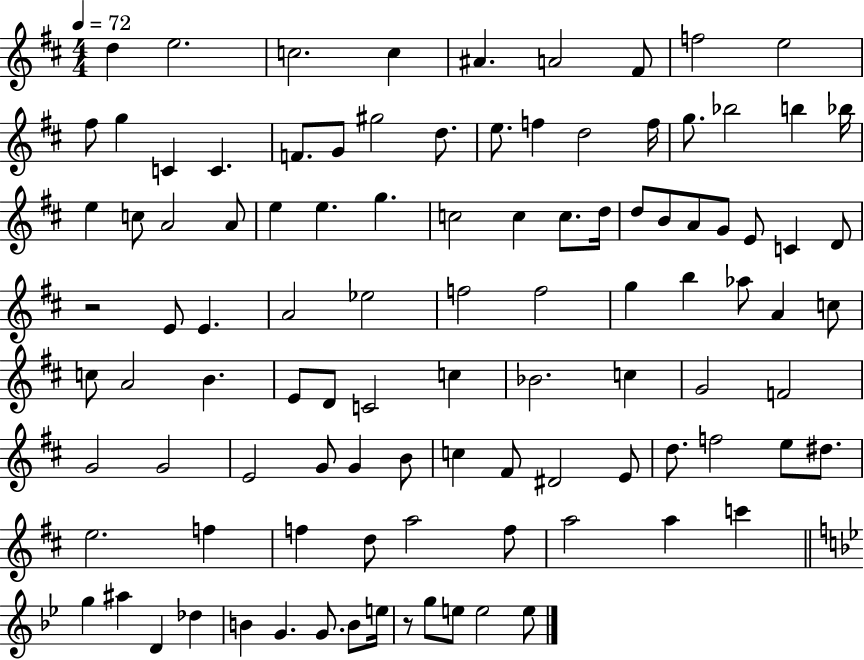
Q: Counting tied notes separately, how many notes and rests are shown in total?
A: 103